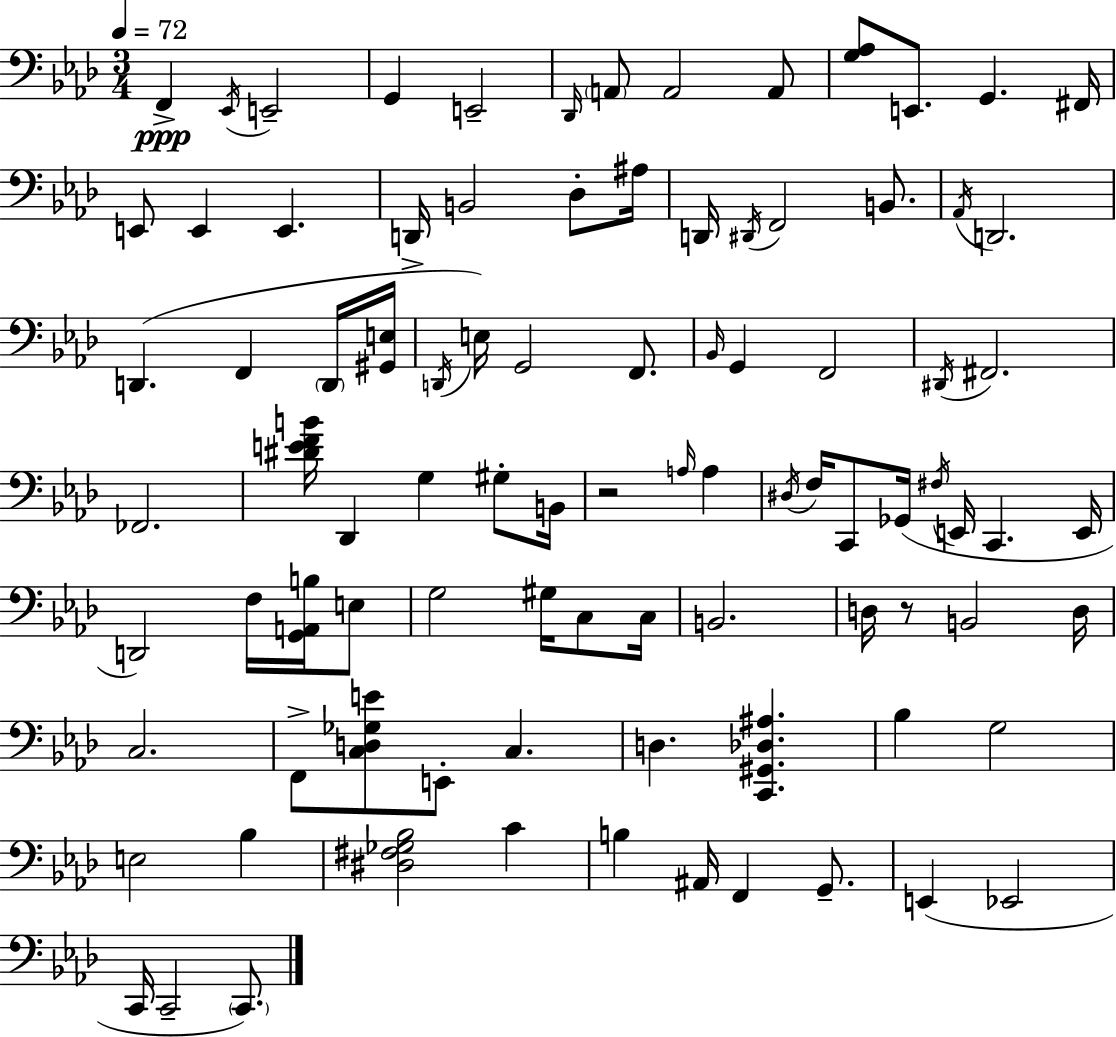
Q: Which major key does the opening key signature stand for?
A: Ab major